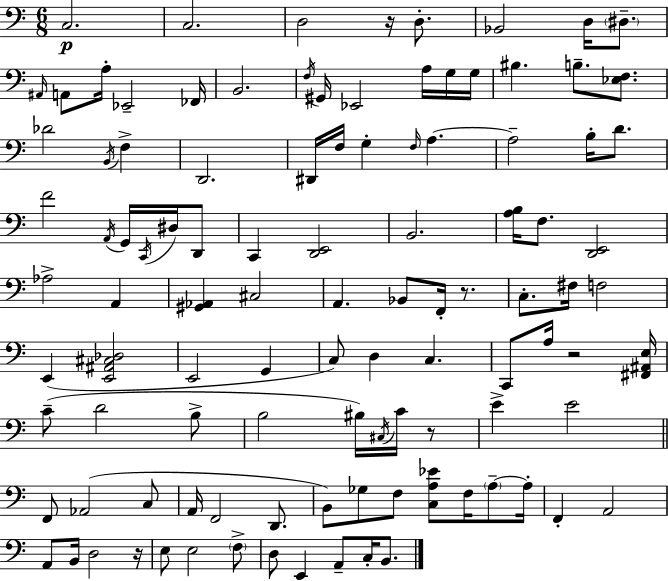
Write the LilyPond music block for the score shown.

{
  \clef bass
  \numericTimeSignature
  \time 6/8
  \key a \minor
  c2.\p | c2. | d2 r16 d8.-. | bes,2 d16 \parenthesize dis8.-- | \break \grace { ais,16 } a,8 a16-. ees,2-- fes,16 | b,2. | \acciaccatura { f16 } gis,16 ees,2 a16 g16 g16 | bis4. b8.-- <ees f>8. | \break des'2 \acciaccatura { b,16 } f4-> | d,2. | dis,16 f16 g4-. \grace { f16 } a4.~ | a2-- b16-. d'8. | \break f'2 \acciaccatura { a,16 } g,16 \acciaccatura { c,16 } dis16 d,8 | c,4 <d, e,>2 | b,2. | <a b>16 f8. <d, e,>2 | \break aes2-> a,4 | <gis, aes,>4 cis2 | a,4. bes,8 f,16-. r8. | c8.-. fis16 f2 | \break e,4( <e, ais, cis des>2 | e,2 g,4 | c8) d4 c4. | c,8 a16 r2 <fis, ais, e>16 | \break c'8--( d'2 b8-> | b2 bis16) \acciaccatura { cis16 } c'16 r8 | e'4-> e'2 | \bar "||" \break \key c \major f,8 aes,2( c8 | a,16 f,2 d,8. | b,8) ges8 f8 <c a ees'>8 f16 \parenthesize a8--~ a16-. | f,4-. a,2 | \break a,8 b,16 d2 r16 | e8 e2 \parenthesize f8-> | d8 e,4 a,8-- c16-. b,8. | \bar "|."
}